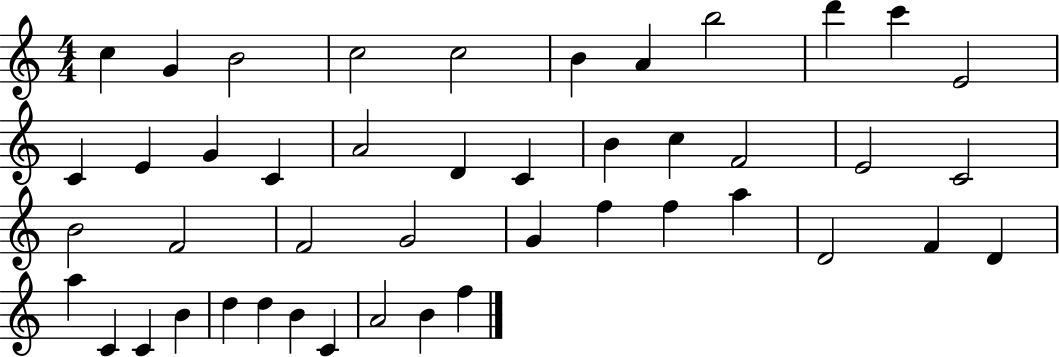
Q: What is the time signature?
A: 4/4